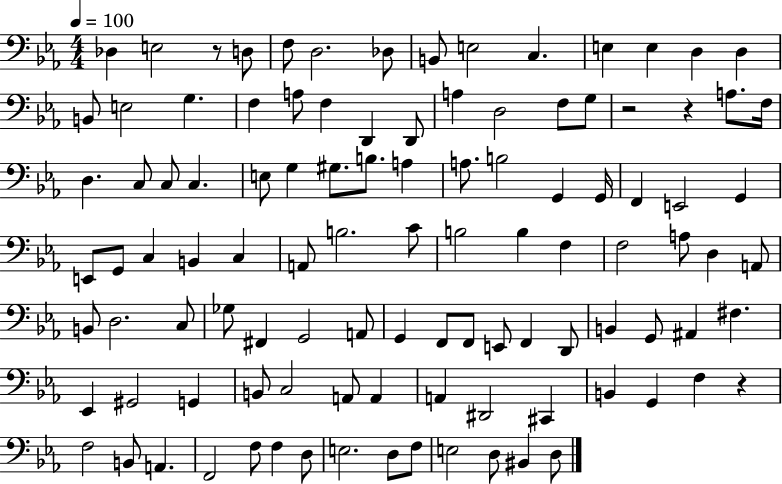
X:1
T:
M:4/4
L:1/8
Q:1/4=100
K:Eb clef=bass
_D,2 =E,4 z =D, | F, D,6 _D, | =B,, =E,4 C,3 | =E,2 =E,2 D,2 D,2 |
=B,, =E,4 G,3 | F,2 =A, F,2 D,,2 D,, | =A,2 D,4 F, G, | z4 z2 =A,3/2 F,/2 |
D,3 C, C, C,3 | =E, G,2 ^G,3/2 =B,3/2 =A,2 | =A,3/2 =B,4 G,,2 G,,/2 | F,,2 =E,,4 G,,2 |
=E,, G,, C,2 =B,,2 C,2 | =A,, =B,6 C | =B,4 =B,2 F,2 | F,4 =A, D,2 =A,, |
=B,, D,6 C, | _G, ^F,,2 =G,,4 =A,, | G,,2 F,, F,, =E,, F,,2 D,, | =B,,2 G,, ^A,,2 ^F,3 |
E,,2 ^G,,4 =G,,2 | =B,, C,4 =A,, =A,,2 | =A,,2 ^D,,4 ^C,,2 | =B,,2 G,,2 F,2 z2 |
F,4 =B,, =A,,3 | F,,4 F, F,2 D, | =E,6 D, F, | =E,4 D, ^B,,2 D, |]